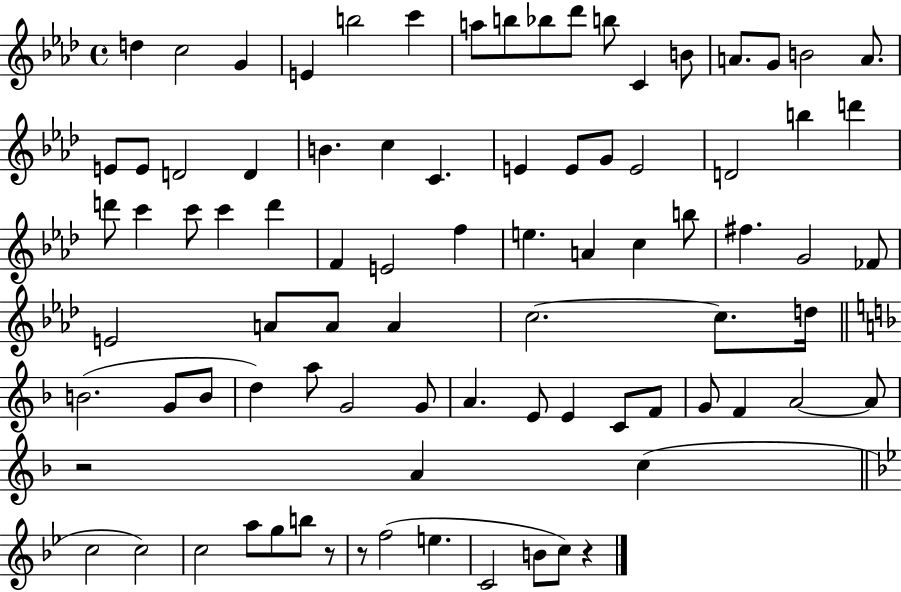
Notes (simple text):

D5/q C5/h G4/q E4/q B5/h C6/q A5/e B5/e Bb5/e Db6/e B5/e C4/q B4/e A4/e. G4/e B4/h A4/e. E4/e E4/e D4/h D4/q B4/q. C5/q C4/q. E4/q E4/e G4/e E4/h D4/h B5/q D6/q D6/e C6/q C6/e C6/q D6/q F4/q E4/h F5/q E5/q. A4/q C5/q B5/e F#5/q. G4/h Fb4/e E4/h A4/e A4/e A4/q C5/h. C5/e. D5/s B4/h. G4/e B4/e D5/q A5/e G4/h G4/e A4/q. E4/e E4/q C4/e F4/e G4/e F4/q A4/h A4/e R/h A4/q C5/q C5/h C5/h C5/h A5/e G5/e B5/e R/e R/e F5/h E5/q. C4/h B4/e C5/e R/q